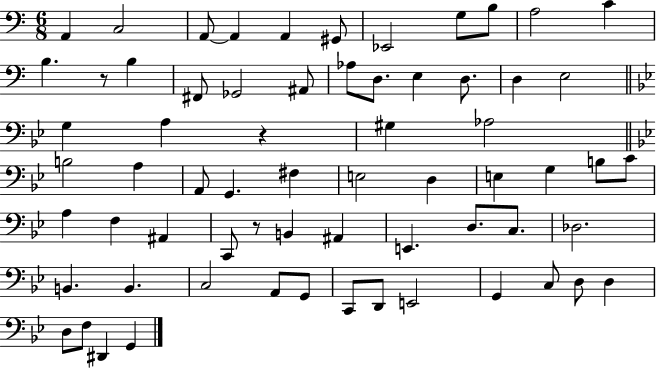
{
  \clef bass
  \numericTimeSignature
  \time 6/8
  \key c \major
  a,4 c2 | a,8~ a,4 a,4 gis,8 | ees,2 g8 b8 | a2 c'4 | \break b4. r8 b4 | fis,8 ges,2 ais,8 | aes8 d8. e4 d8. | d4 e2 | \break \bar "||" \break \key bes \major g4 a4 r4 | gis4 aes2 | \bar "||" \break \key bes \major b2 a4 | a,8 g,4. fis4 | e2 d4 | e4 g4 b8 c'8 | \break a4 f4 ais,4 | c,8 r8 b,4 ais,4 | e,4. d8. c8. | des2. | \break b,4. b,4. | c2 a,8 g,8 | c,8 d,8 e,2 | g,4 c8 d8 d4 | \break d8 f8 dis,4 g,4 | \bar "|."
}